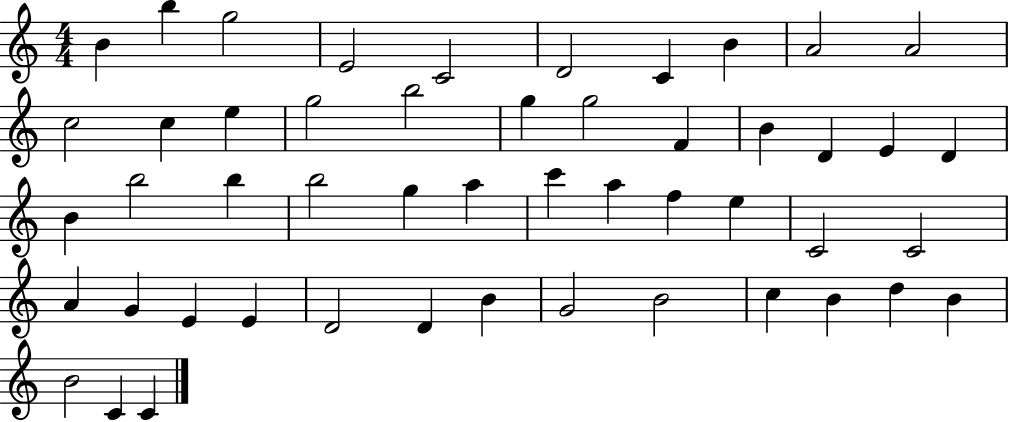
X:1
T:
M:4/4
L:1/8
K:C
B2 b2 g4 | E4 C4 | D4 C2 B2 | A4 A4 |
c4 c2 e2 | g4 b4 | g2 g4 F2 | B2 D2 E2 D2 |
B2 b4 b2 | b4 g2 a2 | c'2 a2 f2 e2 | C4 C4 |
A2 G2 E2 E2 | D4 D2 B2 | G4 B4 | c2 B2 d2 B2 |
B4 C2 C2 |]